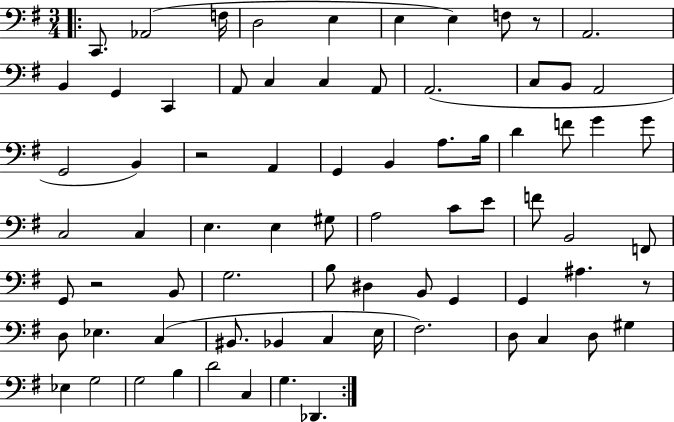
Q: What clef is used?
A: bass